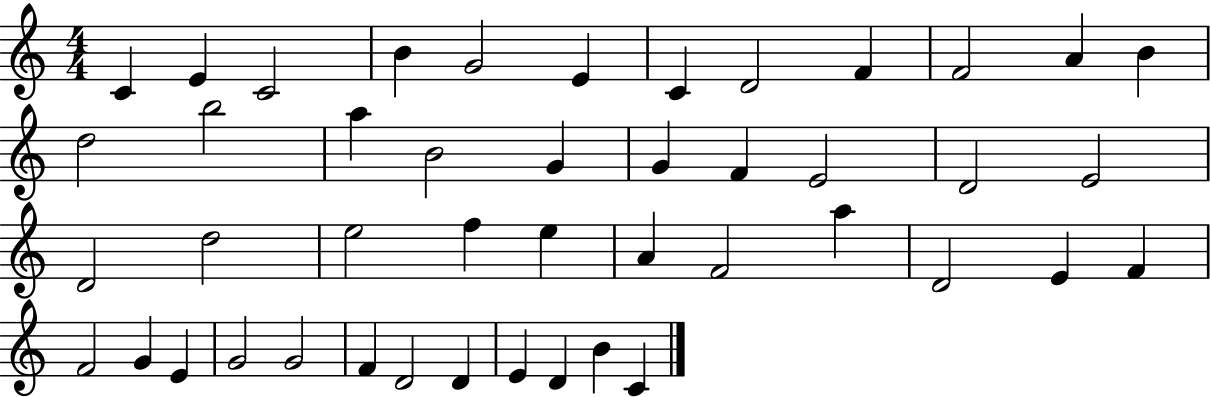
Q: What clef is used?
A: treble